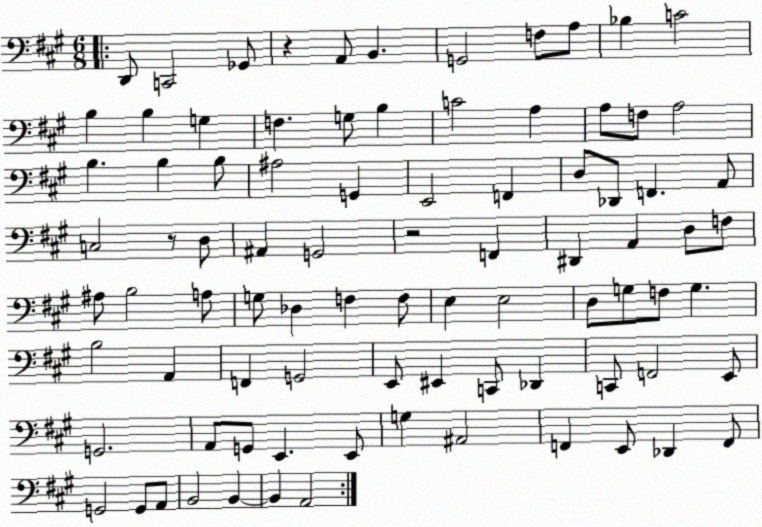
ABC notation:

X:1
T:
M:6/8
L:1/8
K:A clef=bass
|: D,, =C,,4 _G,, | z2 A,, B,,3 | =G,,4 =F, A, | _B,2 =C4 |
B,2 B,2 =G,2 | =F,3 =G, B,2 | =C4 A,2 | A, =F, A,4 |
B,3 B,2 B, | ^A,4 =G,,2 | E,,4 =F,,2 | D, _D,, =F,,3 A,, |
=C,4 z D, | ^A,,2 =G,,4 | z4 =F,,2 | ^D,,2 A,,2 =D, =F, |
^A, B,4 =A, | =G, _D,2 =F,2 =F, | E,2 E,4 | D, =G, =F, =G,3 |
B,4 A,,2 | =F,,2 =G,,4 | E,, ^E,,2 =C,, _D,,2 | =C,, =F,,4 E,, |
=G,,6 | A,, =G,, E,,3 E,, | =G,2 ^A,,4 | =F,,2 E,, _D,,2 =F,, |
=G,,4 =G,, A,, | B,,4 B,,2- | B,,2 A,,4 :|